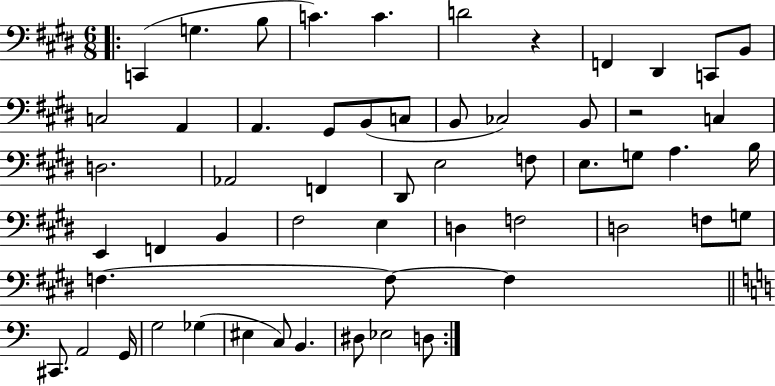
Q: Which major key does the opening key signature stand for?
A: E major